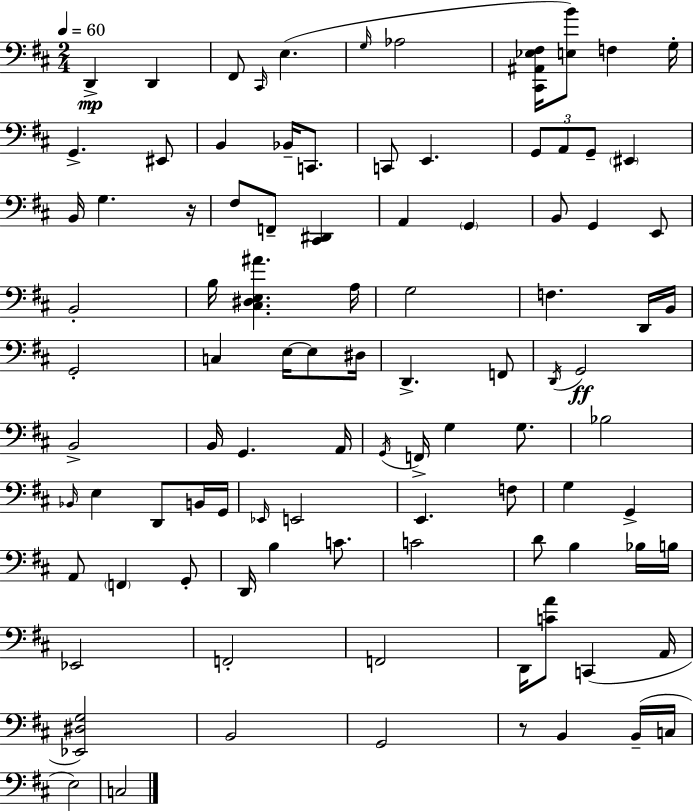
D2/q D2/q F#2/e {C#2/s} E3/q. {G3/s} Ab3/h [C#2,A#2,Eb3,F#3]/s [E3,B4]/e F3/q G3/s G2/q. E#2/e B2/q Bb2/s C2/e. C2/e E2/q. 3(G2/e A2/e G2/e) E#2/q B2/s G3/q. R/s F#3/e F2/e [C#2,D#2]/q A2/q G2/q B2/e G2/q E2/e B2/h B3/s [C#3,D#3,E3,A#4]/q. A3/s G3/h F3/q. D2/s B2/s G2/h C3/q E3/s E3/e D#3/s D2/q. F2/e {D2/s} G2/h B2/h B2/s G2/q. A2/s {G2/s} F2/s G3/q G3/e. Bb3/h {Bb2/s} E3/q D2/e B2/s G2/s {Eb2/s} E2/h E2/q. F3/e G3/q G2/q A2/e F2/q G2/e D2/s B3/q C4/e. C4/h D4/e B3/q Bb3/s B3/s Eb2/h F2/h F2/h D2/s [C4,A4]/e C2/q A2/s [Eb2,D#3,G3]/h B2/h G2/h R/e B2/q B2/s C3/s E3/h C3/h